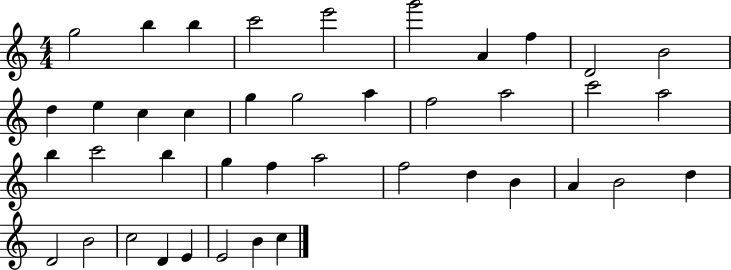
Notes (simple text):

G5/h B5/q B5/q C6/h E6/h G6/h A4/q F5/q D4/h B4/h D5/q E5/q C5/q C5/q G5/q G5/h A5/q F5/h A5/h C6/h A5/h B5/q C6/h B5/q G5/q F5/q A5/h F5/h D5/q B4/q A4/q B4/h D5/q D4/h B4/h C5/h D4/q E4/q E4/h B4/q C5/q